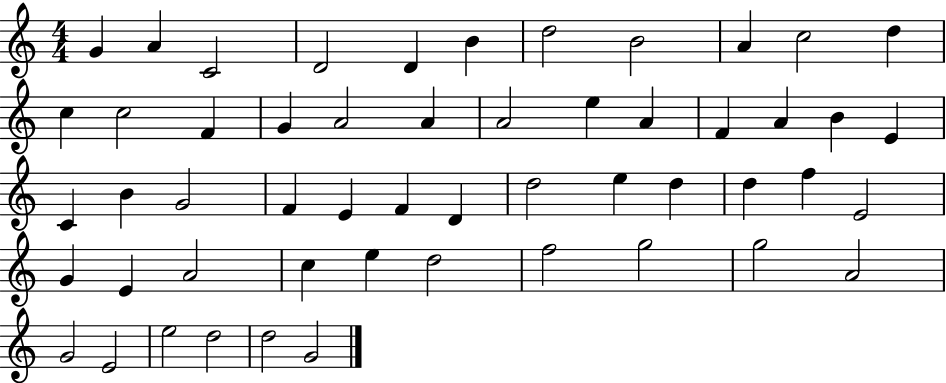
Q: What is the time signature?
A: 4/4